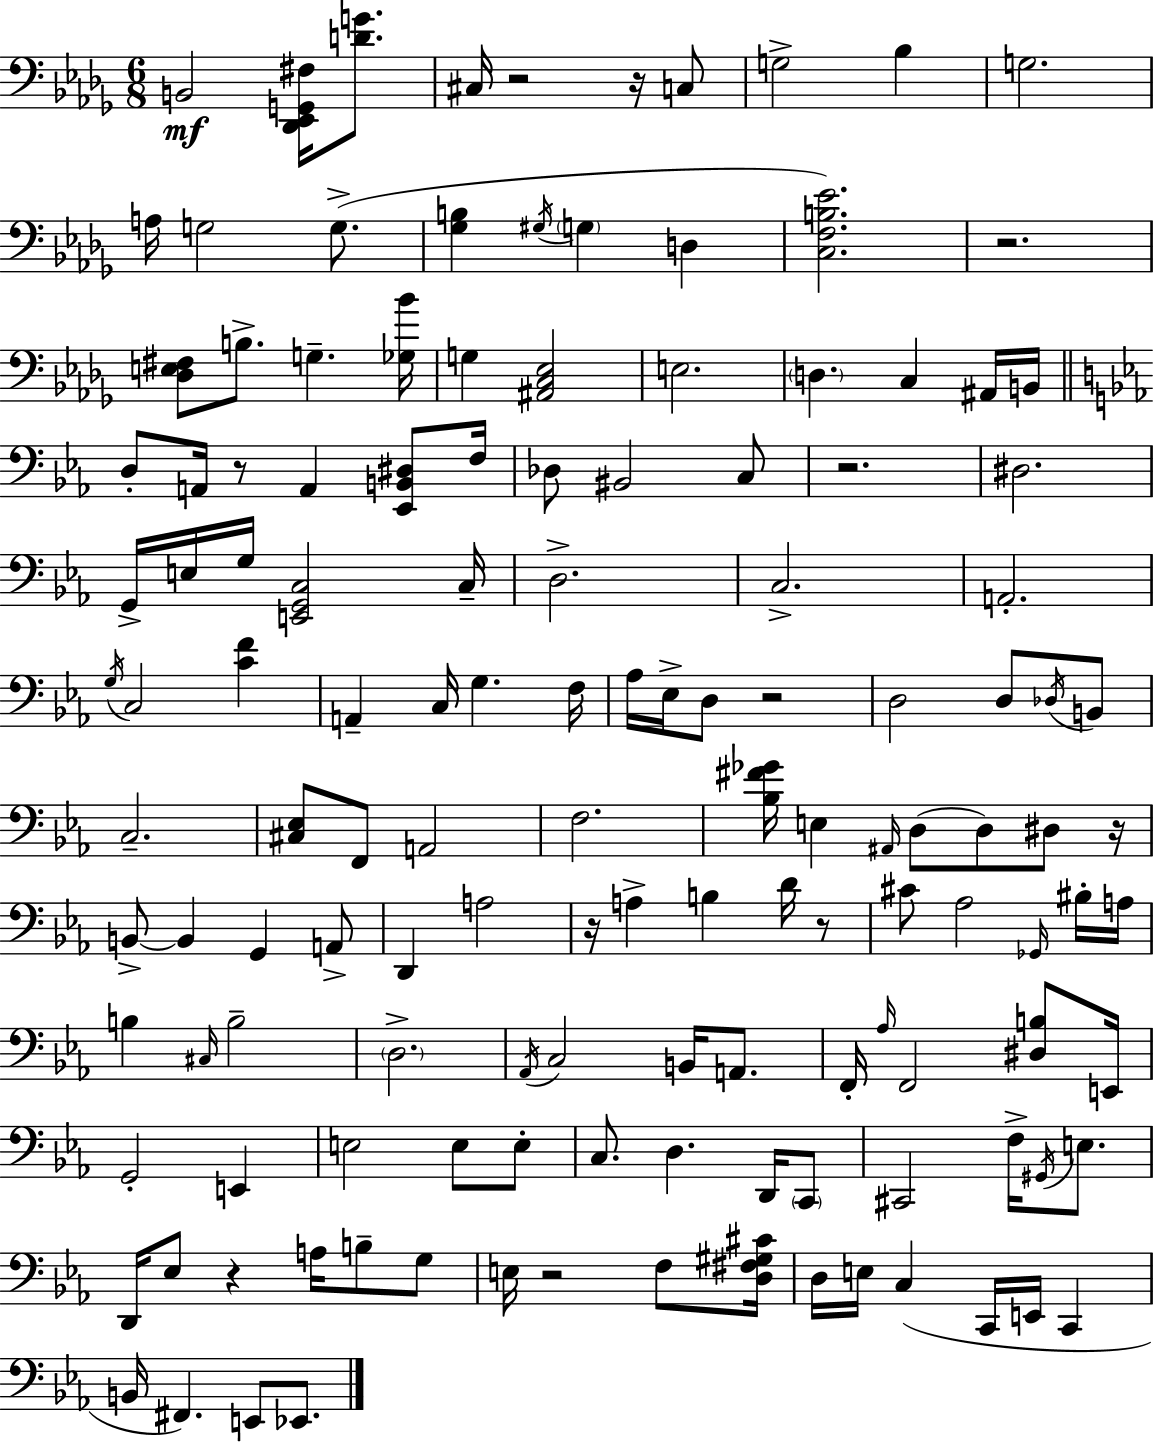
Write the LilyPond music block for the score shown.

{
  \clef bass
  \numericTimeSignature
  \time 6/8
  \key bes \minor
  b,2\mf <des, ees, g, fis>16 <d' g'>8. | cis16 r2 r16 c8 | g2-> bes4 | g2. | \break a16 g2 g8.->( | <ges b>4 \acciaccatura { gis16 } \parenthesize g4 d4 | <c f b ees'>2.) | r2. | \break <des e fis>8 b8.-> g4.-- <ges bes'>16 | g4 <ais, c ees>2 | e2. | \parenthesize d4. c4 ais,16 b,16 | \break \bar "||" \break \key ees \major d8-. a,16 r8 a,4 <ees, b, dis>8 f16 | des8 bis,2 c8 | r2. | dis2. | \break g,16-> e16 g16 <e, g, c>2 c16-- | d2.-> | c2.-> | a,2.-. | \break \acciaccatura { g16 } c2 <c' f'>4 | a,4-- c16 g4. f16 | aes16 ees16-> d8 r2 | d2 d8 \acciaccatura { des16 } b,8 | \break c2.-- | <cis ees>8 f,8 a,2 | f2. | <bes fis' ges'>16 e4 \grace { ais,16 }( d8 d8) dis8 r16 | \break b,8->~ b,4 g,4 a,8-> | d,4 a2 | r16 a4-> b4 d'16 r8 | cis'8 aes2 \grace { ges,16 } bis16-. a16 | \break b4 \grace { cis16 } b2-- | \parenthesize d2.-> | \acciaccatura { aes,16 } c2 b,16 a,8. | f,16-. \grace { aes16 } f,2 <dis b>8 e,16 | \break g,2-. e,4 | e2 e8 e8-. | c8. d4. d,16 \parenthesize c,8 | cis,2 f16-> \acciaccatura { gis,16 } e8. | \break d,16 ees8 r4 a16 b8-- g8 | e16 r2 f8 <d fis gis cis'>16 | d16 e16 c4( c,16 e,16 c,4 | b,16 fis,4.) e,8 ees,8. | \break \bar "|."
}